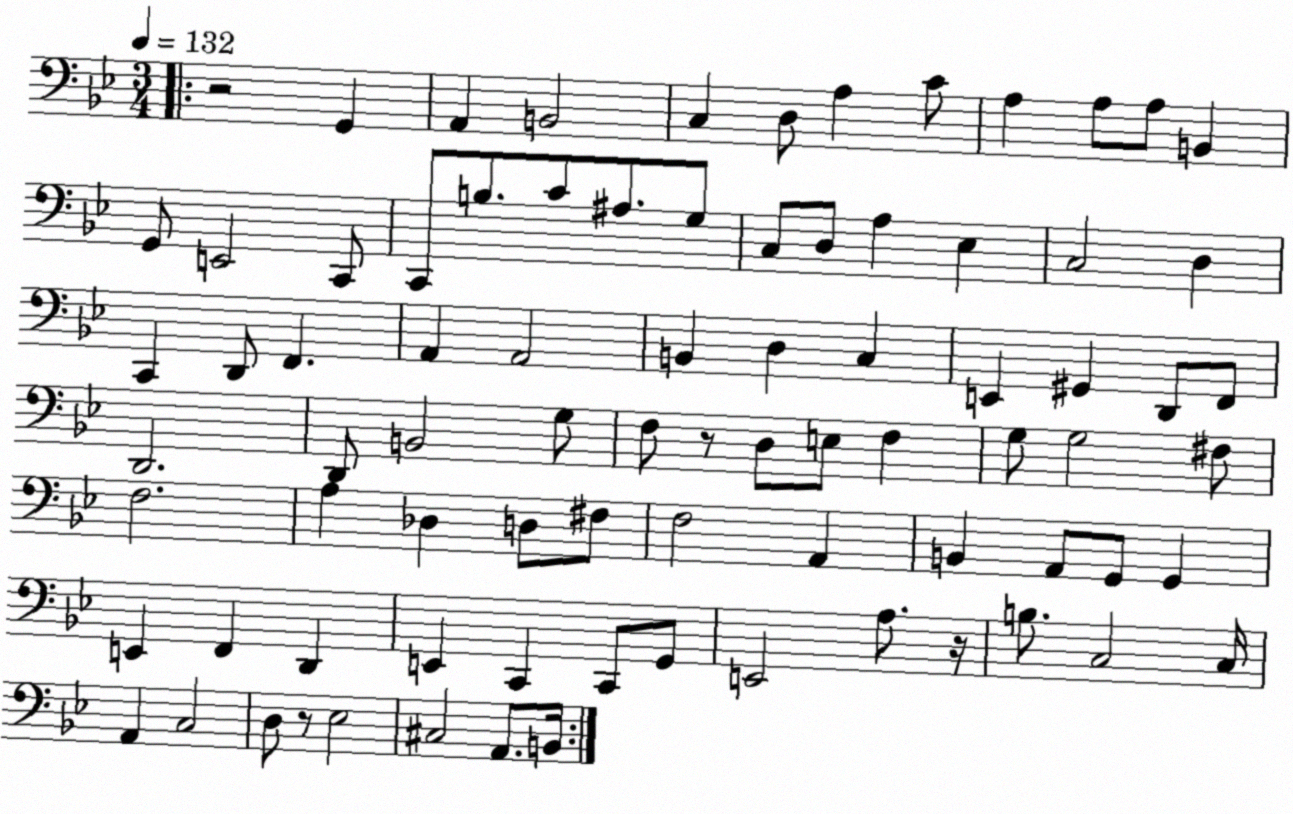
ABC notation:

X:1
T:
M:3/4
L:1/8
Q:1/4=132
K:Bb clef=bass
|: z4 G,,2 | A,,2 =B,,4 | C,2 D, A,2 C | A,2 A, A, =B,,2 |
G,, =E,,4 C,, | C,, =B,3/2 C ^A,3/2 G, | C, D, A,2 E,2 | C,4 D,2 |
C,,2 D,, F,,3 | A,,2 A,,4 | =B,,2 D,2 C,2 | =E,,2 ^G,,2 D,, F,, |
D,,6 | D,, =B,,4 G, | F, z D, =E, F,2 | G, G,4 ^F, |
F,6 | A,2 _D,2 =D, ^F, | F,4 A,,2 | =B,,2 A,, G,, G,,2 |
=E,,2 F,,2 D,,2 | =E,,2 C,,2 C,, G,, | =E,,4 A,3/2 z/2 | =B,3/2 C,4 C,/2 |
A,,2 C,4 | D, z E,4 | ^C,4 A,,3/2 =B,,/2 :|